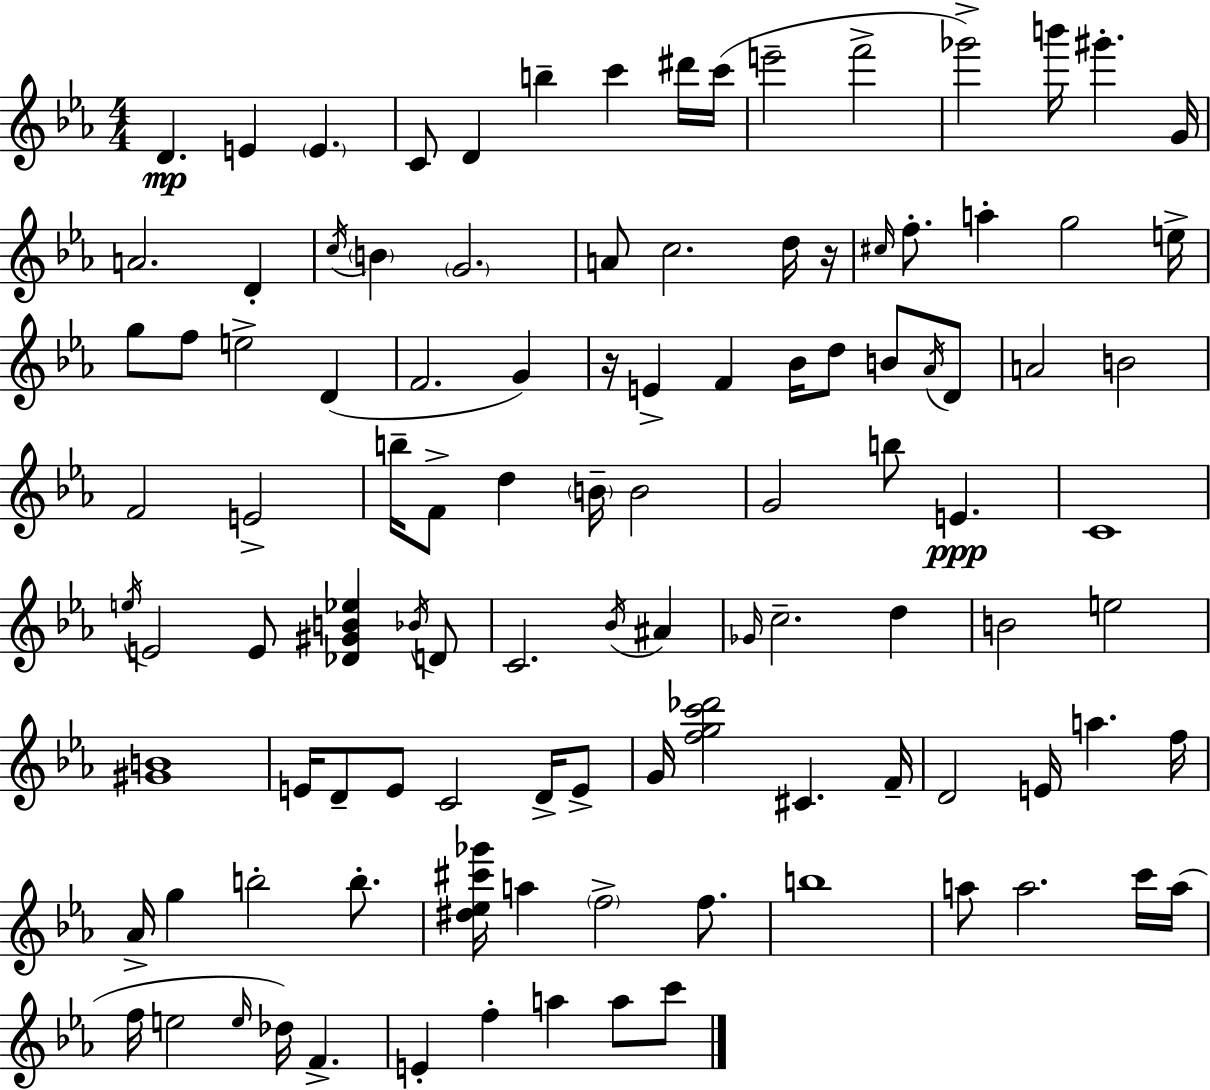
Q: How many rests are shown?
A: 2